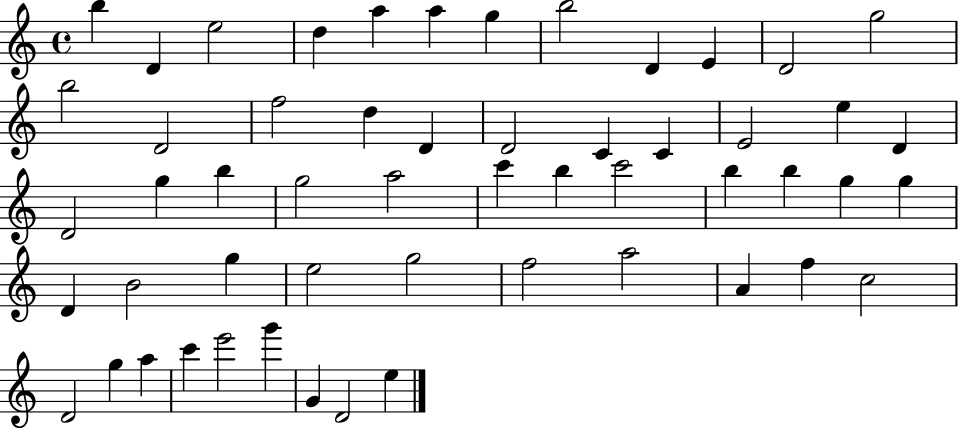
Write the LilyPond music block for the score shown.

{
  \clef treble
  \time 4/4
  \defaultTimeSignature
  \key c \major
  b''4 d'4 e''2 | d''4 a''4 a''4 g''4 | b''2 d'4 e'4 | d'2 g''2 | \break b''2 d'2 | f''2 d''4 d'4 | d'2 c'4 c'4 | e'2 e''4 d'4 | \break d'2 g''4 b''4 | g''2 a''2 | c'''4 b''4 c'''2 | b''4 b''4 g''4 g''4 | \break d'4 b'2 g''4 | e''2 g''2 | f''2 a''2 | a'4 f''4 c''2 | \break d'2 g''4 a''4 | c'''4 e'''2 g'''4 | g'4 d'2 e''4 | \bar "|."
}